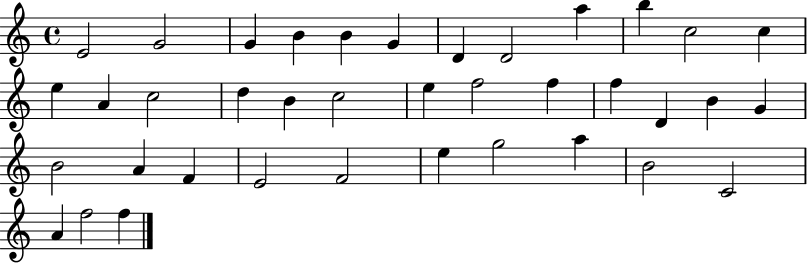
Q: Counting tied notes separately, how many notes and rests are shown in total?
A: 38